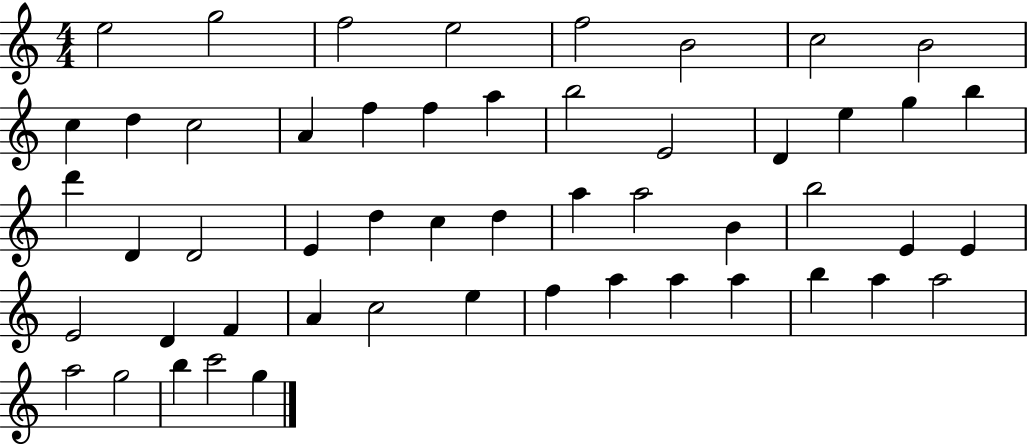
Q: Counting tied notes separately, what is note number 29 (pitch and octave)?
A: A5